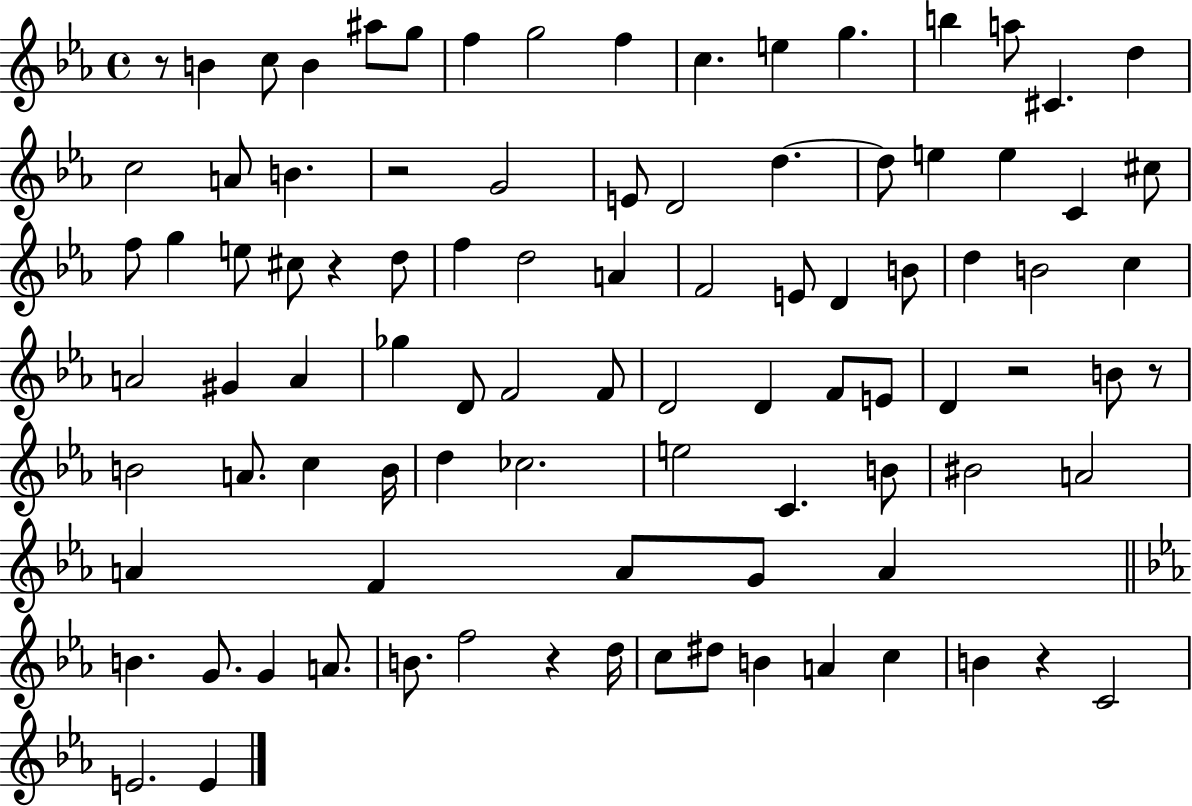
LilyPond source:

{
  \clef treble
  \time 4/4
  \defaultTimeSignature
  \key ees \major
  r8 b'4 c''8 b'4 ais''8 g''8 | f''4 g''2 f''4 | c''4. e''4 g''4. | b''4 a''8 cis'4. d''4 | \break c''2 a'8 b'4. | r2 g'2 | e'8 d'2 d''4.~ | d''8 e''4 e''4 c'4 cis''8 | \break f''8 g''4 e''8 cis''8 r4 d''8 | f''4 d''2 a'4 | f'2 e'8 d'4 b'8 | d''4 b'2 c''4 | \break a'2 gis'4 a'4 | ges''4 d'8 f'2 f'8 | d'2 d'4 f'8 e'8 | d'4 r2 b'8 r8 | \break b'2 a'8. c''4 b'16 | d''4 ces''2. | e''2 c'4. b'8 | bis'2 a'2 | \break a'4 f'4 a'8 g'8 a'4 | \bar "||" \break \key ees \major b'4. g'8. g'4 a'8. | b'8. f''2 r4 d''16 | c''8 dis''8 b'4 a'4 c''4 | b'4 r4 c'2 | \break e'2. e'4 | \bar "|."
}